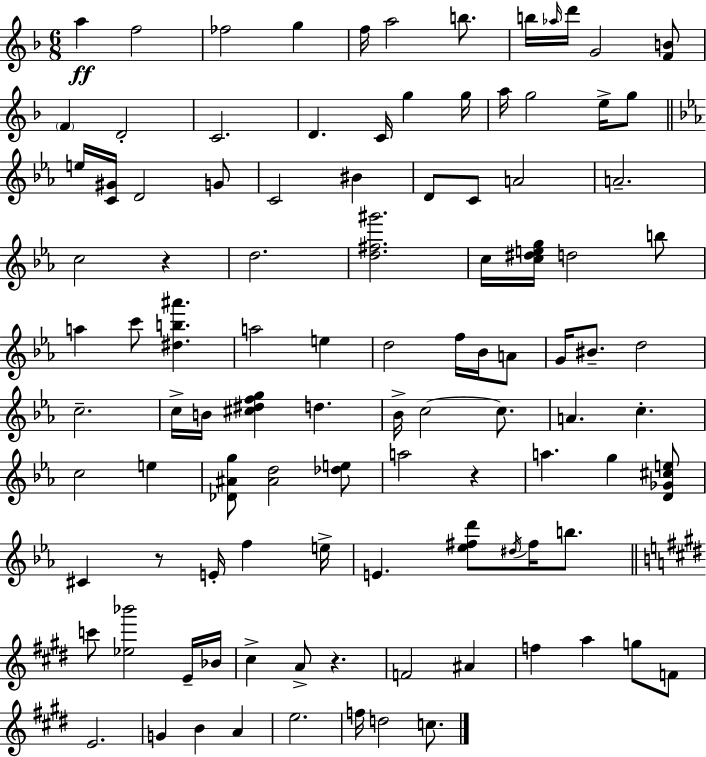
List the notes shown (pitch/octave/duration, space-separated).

A5/q F5/h Fb5/h G5/q F5/s A5/h B5/e. B5/s {Ab5/s} D6/s G4/h [F4,B4]/e F4/q D4/h C4/h. D4/q. C4/s G5/q G5/s A5/s G5/h E5/s G5/e E5/s [C4,G#4]/s D4/h G4/e C4/h B#4/q D4/e C4/e A4/h A4/h. C5/h R/q D5/h. [D5,F#5,G#6]/h. C5/s [C5,D#5,E5,G5]/s D5/h B5/e A5/q C6/e [D#5,B5,A#6]/q. A5/h E5/q D5/h F5/s Bb4/s A4/e G4/s B#4/e. D5/h C5/h. C5/s B4/s [C#5,D#5,F5,G5]/q D5/q. Bb4/s C5/h C5/e. A4/q. C5/q. C5/h E5/q [Db4,A#4,G5]/e [A#4,D5]/h [Db5,E5]/e A5/h R/q A5/q. G5/q [D4,Gb4,C#5,E5]/e C#4/q R/e E4/s F5/q E5/s E4/q. [Eb5,F#5,D6]/e {D#5/s} F#5/s B5/e. C6/e [Eb5,Bb6]/h E4/s Bb4/s C#5/q A4/e R/q. F4/h A#4/q F5/q A5/q G5/e F4/e E4/h. G4/q B4/q A4/q E5/h. F5/s D5/h C5/e.